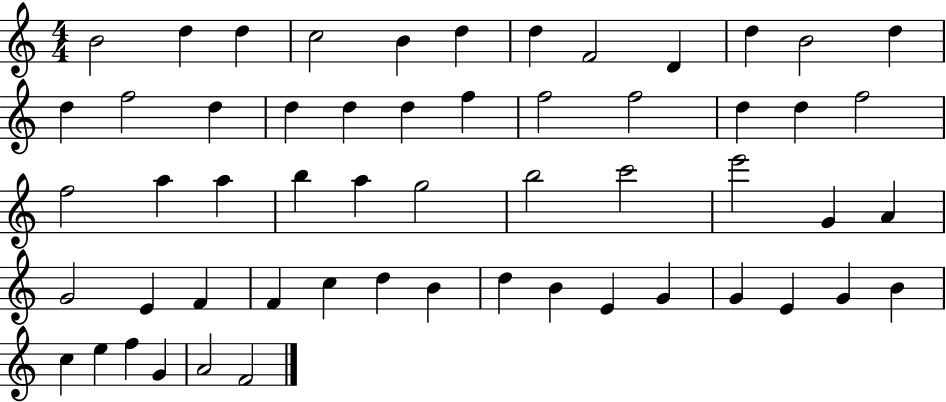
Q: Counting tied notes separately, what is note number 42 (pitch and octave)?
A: B4